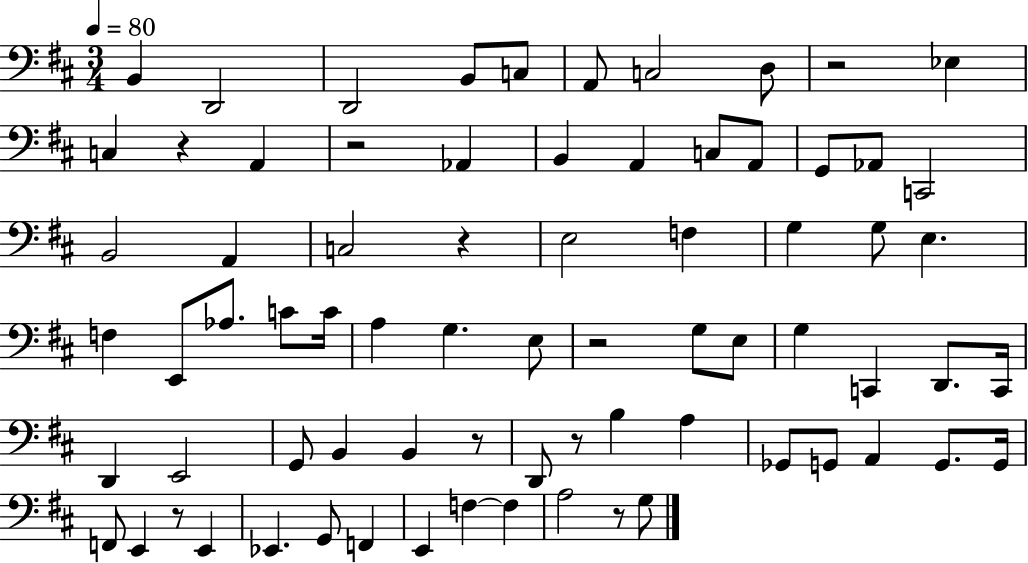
X:1
T:
M:3/4
L:1/8
Q:1/4=80
K:D clef=bass
B,,2 D,,4 | D,,4 B,, =C, | A,, =C,4 D, | z4 _E,2 |
=C,2 z2 A,,2 | z4 _A,,2 | B,,2 A,,2 =C, A,, | G,, _A,, =C,,4 |
B,,4 A,,2 | =C,4 z2 | E,4 =F,2 | G,2 G, E,3 |
=F,2 E,, _A,3/2 =C =C/2 | A,2 G,3 E, | z4 G, E, | G,2 =C,,2 D,,3/2 =C,,/2 |
D,,2 E,,4 | G,, B,,2 B,,2 z | D,, z B,2 A,2 | _G,, =G,, A,,2 =G,,3/2 =G,,/2 |
=F,, E,,2 z E,,2 | _E,,3 G,, =F,,2 | E,,2 =F,2- =F,2 | A,4 z G, |]